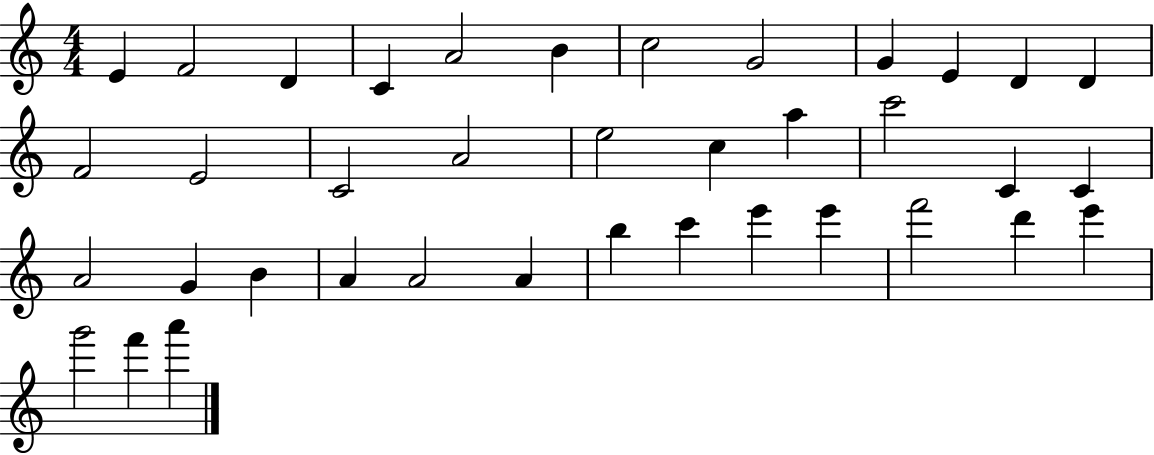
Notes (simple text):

E4/q F4/h D4/q C4/q A4/h B4/q C5/h G4/h G4/q E4/q D4/q D4/q F4/h E4/h C4/h A4/h E5/h C5/q A5/q C6/h C4/q C4/q A4/h G4/q B4/q A4/q A4/h A4/q B5/q C6/q E6/q E6/q F6/h D6/q E6/q G6/h F6/q A6/q